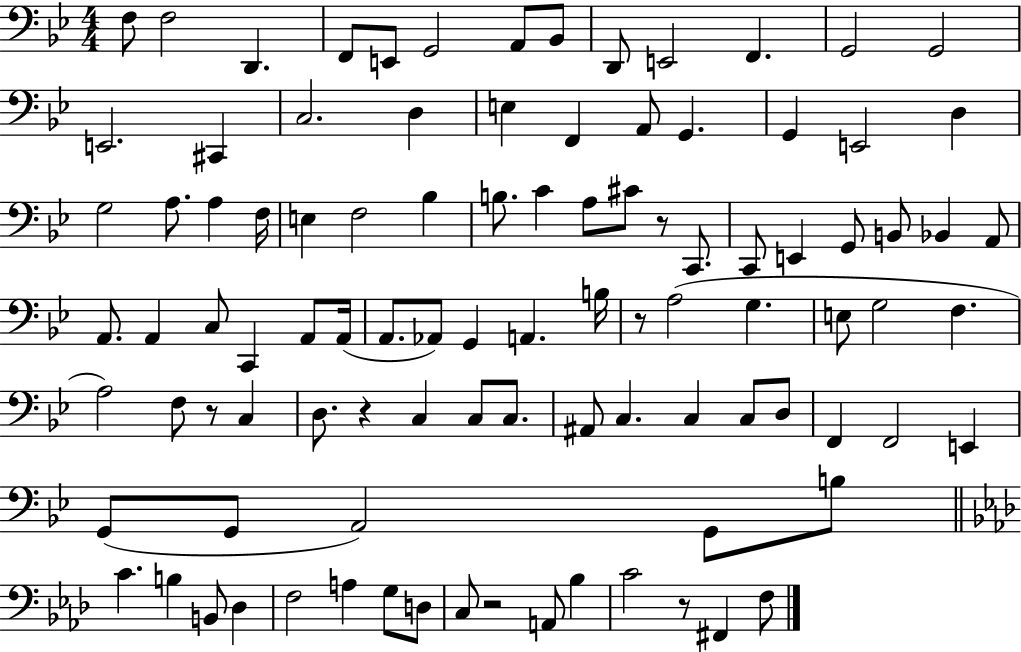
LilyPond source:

{
  \clef bass
  \numericTimeSignature
  \time 4/4
  \key bes \major
  f8 f2 d,4. | f,8 e,8 g,2 a,8 bes,8 | d,8 e,2 f,4. | g,2 g,2 | \break e,2. cis,4 | c2. d4 | e4 f,4 a,8 g,4. | g,4 e,2 d4 | \break g2 a8. a4 f16 | e4 f2 bes4 | b8. c'4 a8 cis'8 r8 c,8. | c,8 e,4 g,8 b,8 bes,4 a,8 | \break a,8. a,4 c8 c,4 a,8 a,16( | a,8. aes,8) g,4 a,4. b16 | r8 a2( g4. | e8 g2 f4. | \break a2) f8 r8 c4 | d8. r4 c4 c8 c8. | ais,8 c4. c4 c8 d8 | f,4 f,2 e,4 | \break g,8( g,8 a,2) g,8 b8 | \bar "||" \break \key aes \major c'4. b4 b,8 des4 | f2 a4 g8 d8 | c8 r2 a,8 bes4 | c'2 r8 fis,4 f8 | \break \bar "|."
}